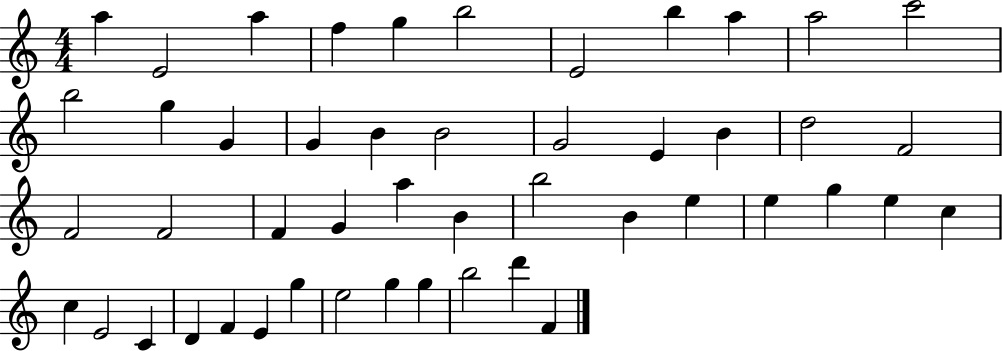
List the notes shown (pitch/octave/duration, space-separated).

A5/q E4/h A5/q F5/q G5/q B5/h E4/h B5/q A5/q A5/h C6/h B5/h G5/q G4/q G4/q B4/q B4/h G4/h E4/q B4/q D5/h F4/h F4/h F4/h F4/q G4/q A5/q B4/q B5/h B4/q E5/q E5/q G5/q E5/q C5/q C5/q E4/h C4/q D4/q F4/q E4/q G5/q E5/h G5/q G5/q B5/h D6/q F4/q